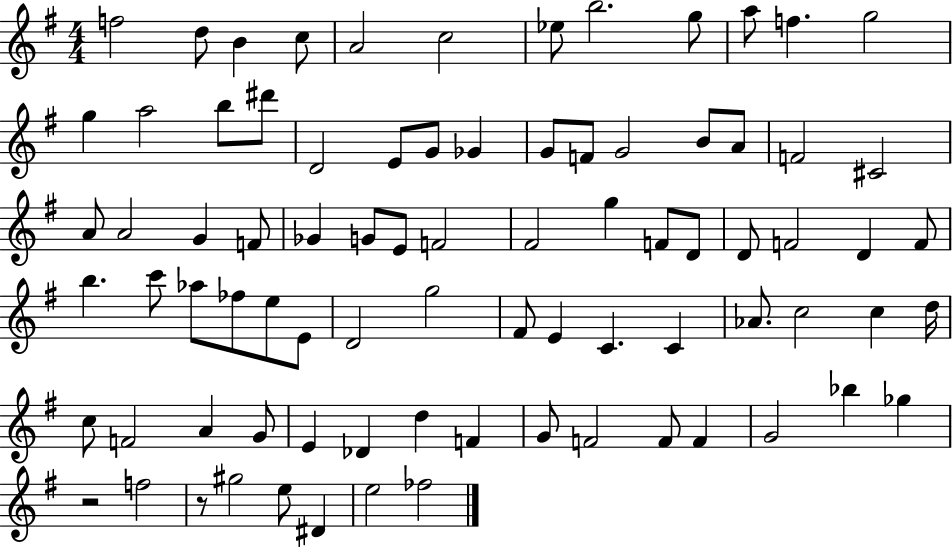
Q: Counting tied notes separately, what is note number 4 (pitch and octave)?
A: C5